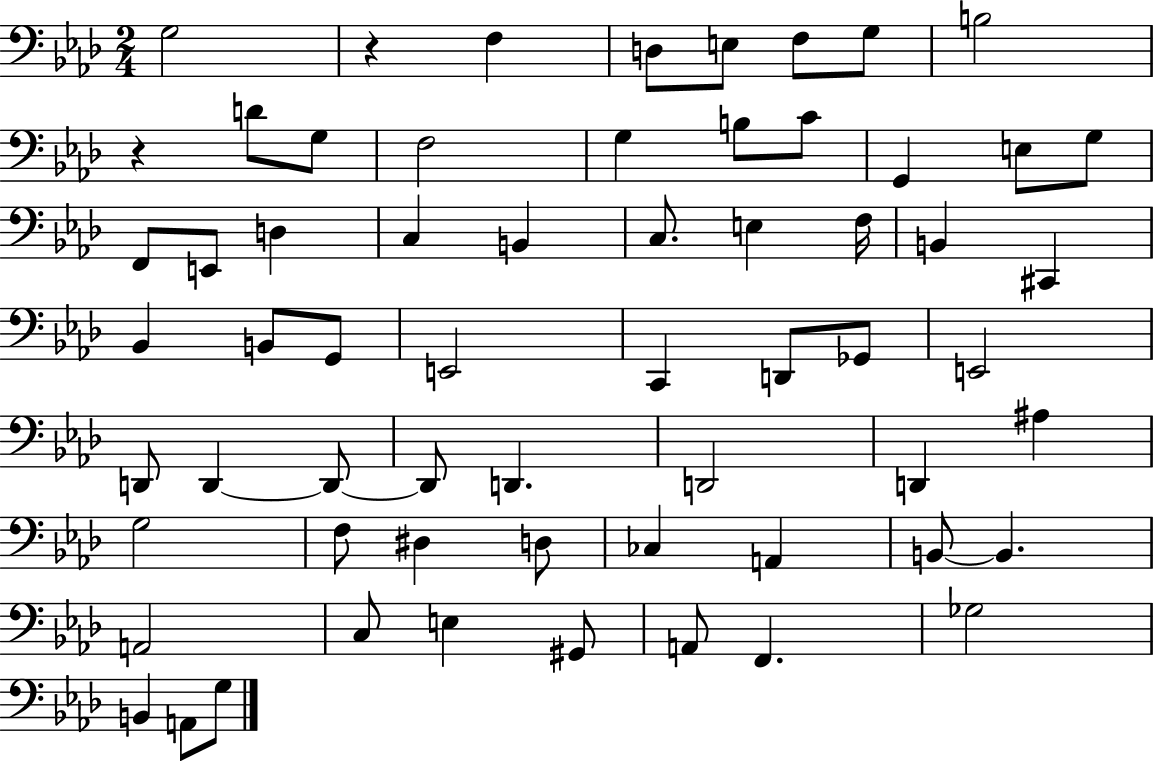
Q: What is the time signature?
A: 2/4